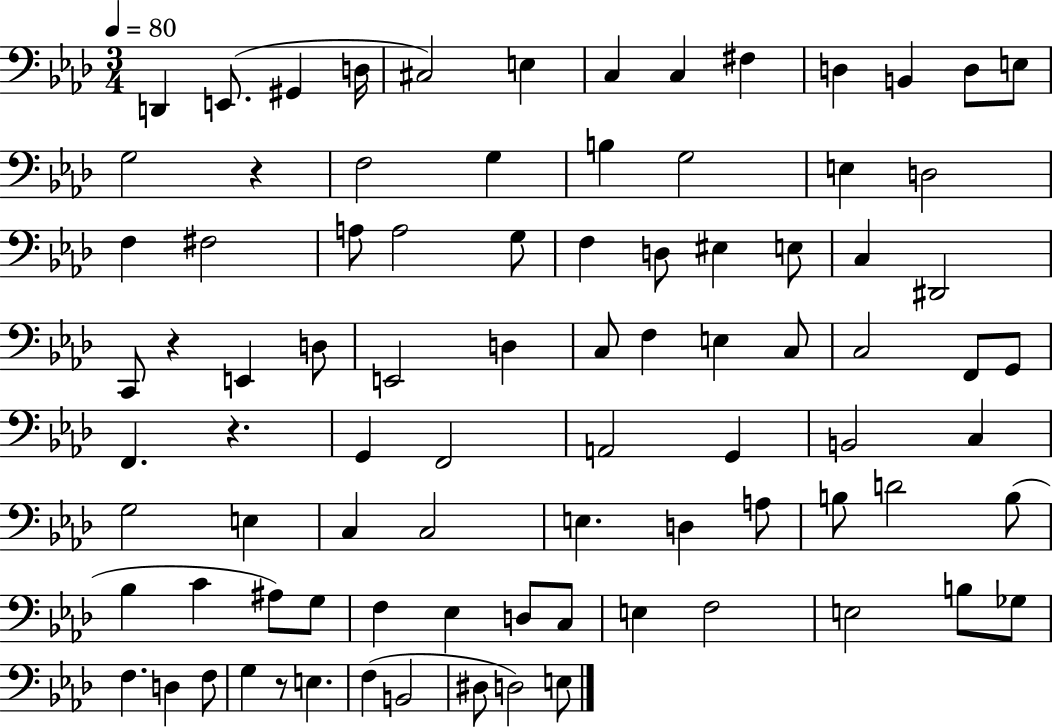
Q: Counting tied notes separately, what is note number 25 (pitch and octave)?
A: G3